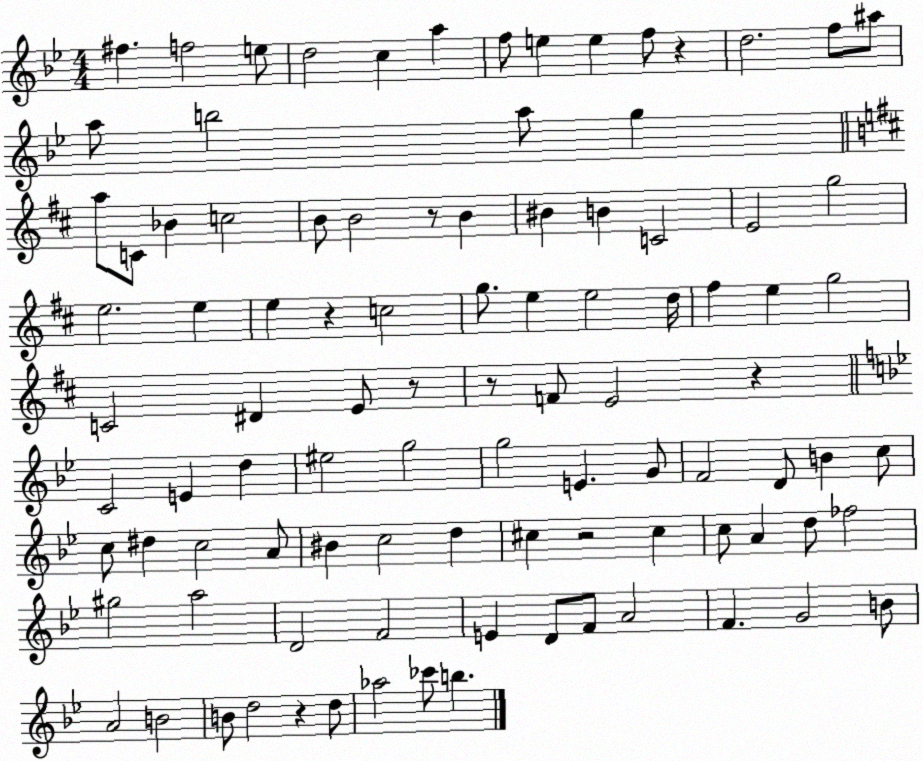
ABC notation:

X:1
T:
M:4/4
L:1/8
K:Bb
^f3 =f4 =e | d4 c2 a2 | f =e2 =e2 f z2 | d6 f ^a |
a =b4 a g2 ||
K:D
a =C _B2 =c4 | B B4 z B2 | ^B2 =B2 =C4 | E4 g4 |
e6 e2 | e2 z2 =c4 | g3/2 e2 e4 d/2 | f2 e2 g4 |
=C4 ^D2 E z | z =F E4 z2 ||
K:Bb
C4 =E2 d2 | ^e4 g4 | g4 =E3 G | F4 D =B2 c |
c ^d2 c4 A | ^B2 c4 d2 | ^c2 z4 ^c2 | c A2 d _f4 |
^g4 a4 | D4 F4 | =E2 D F A4 | F3 G4 =B |
A4 =B4 | =B d4 z2 d | _a4 _c' =b3 |]